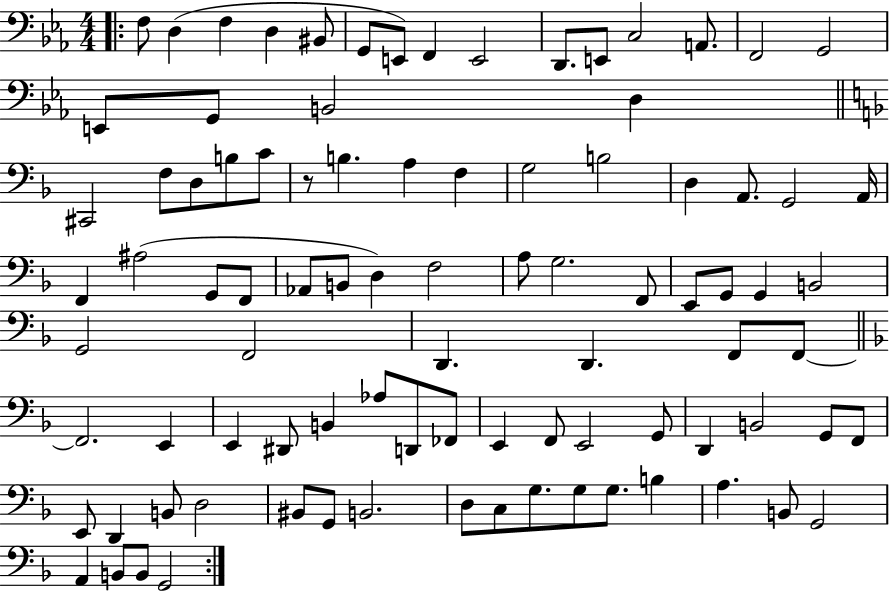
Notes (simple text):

F3/e D3/q F3/q D3/q B#2/e G2/e E2/e F2/q E2/h D2/e. E2/e C3/h A2/e. F2/h G2/h E2/e G2/e B2/h D3/q C#2/h F3/e D3/e B3/e C4/e R/e B3/q. A3/q F3/q G3/h B3/h D3/q A2/e. G2/h A2/s F2/q A#3/h G2/e F2/e Ab2/e B2/e D3/q F3/h A3/e G3/h. F2/e E2/e G2/e G2/q B2/h G2/h F2/h D2/q. D2/q. F2/e F2/e F2/h. E2/q E2/q D#2/e B2/q Ab3/e D2/e Fb2/e E2/q F2/e E2/h G2/e D2/q B2/h G2/e F2/e E2/e D2/q B2/e D3/h B#2/e G2/e B2/h. D3/e C3/e G3/e. G3/e G3/e. B3/q A3/q. B2/e G2/h A2/q B2/e B2/e G2/h